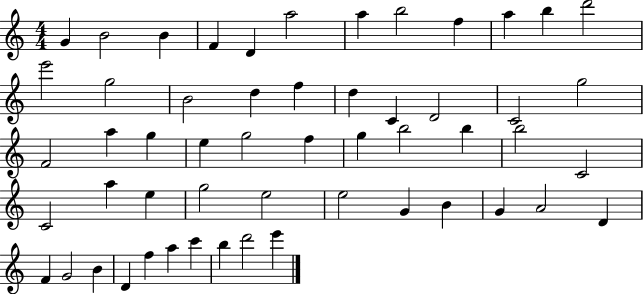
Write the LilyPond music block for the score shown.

{
  \clef treble
  \numericTimeSignature
  \time 4/4
  \key c \major
  g'4 b'2 b'4 | f'4 d'4 a''2 | a''4 b''2 f''4 | a''4 b''4 d'''2 | \break e'''2 g''2 | b'2 d''4 f''4 | d''4 c'4 d'2 | c'2 g''2 | \break f'2 a''4 g''4 | e''4 g''2 f''4 | g''4 b''2 b''4 | b''2 c'2 | \break c'2 a''4 e''4 | g''2 e''2 | e''2 g'4 b'4 | g'4 a'2 d'4 | \break f'4 g'2 b'4 | d'4 f''4 a''4 c'''4 | b''4 d'''2 e'''4 | \bar "|."
}